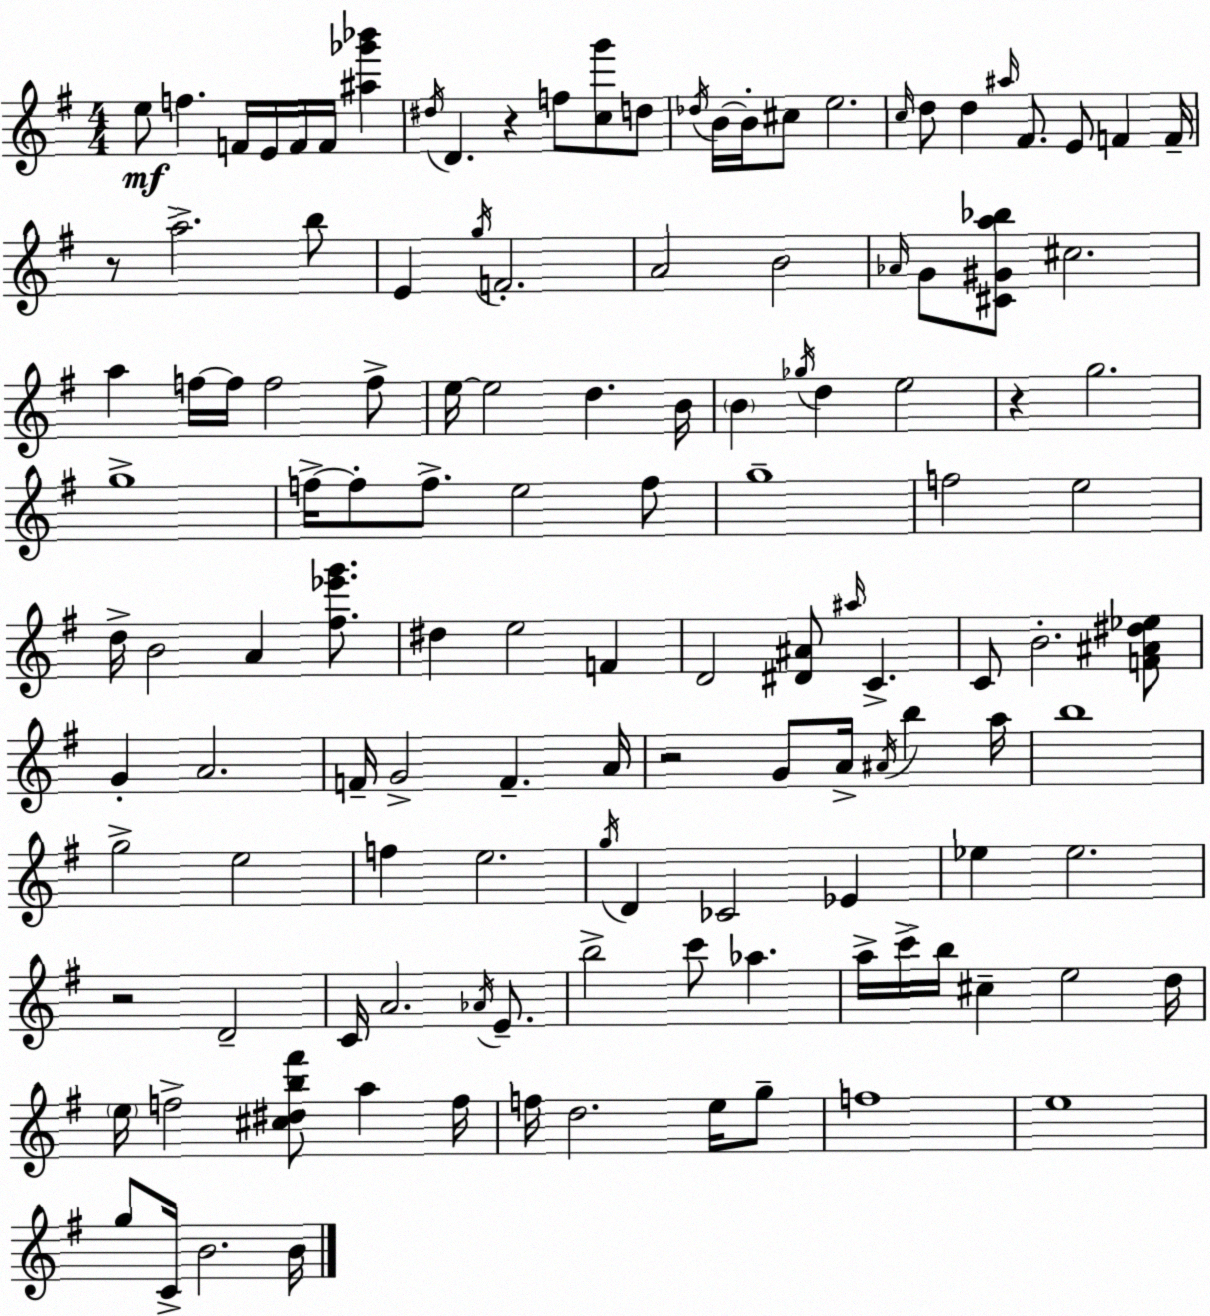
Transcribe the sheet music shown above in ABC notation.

X:1
T:
M:4/4
L:1/8
K:Em
!mf!e =f3 =F/2 E/2 =F/2 =F/2 [^a_g'_b']2 | {/^d/2} =D3 z2 =f [cg'] =d | {/_d/2} B/2- .B/2 ^c e6 | {c/2} d d2 {^a/2} F3/2 E =F2 !tenuto!=F/2 |
z !accent!a6 b | E2 {/g/2} .=F6 | A4 B4 | {_A/2} G [^C^G=a_b] ^c6 |
a2 =f/2- =f/2 =f4 !accent!=f | e/2- e4 d3 B/2 | B2 {/_g/2} d2 e4 | z2 g6 |
!accent!g8 | !accent!=f/2- .=f !accent!=f3/2 e4 =f | !tenuto!g8 | =f4 e4 |
!accent!d/2 B4 A2 [f_e'g']3/2 | ^d2 e4 =F2 | D4 [^D^A] {^a/2} !accent!C3 | C .B6 [=F^A^d_e] |
.G2 A6 | !tenuto!=F/2 !accent!G4 !tenuto!=F3 A/2 | z4 G !accent!A/2 {/^A/2} b2 =a/2 | b8 |
!accent!g4 e4 | =f2 e6 | {/g/2} D2 _C4 _E2 | _e2 _e6 |
z4 !tenuto!D4 | C/2 A6 {/_A/2} !tenuto!E3/2 | !accent!b4 c' _a3 | !accent!a/2 !accent!c'/2 b/2 !tenuto!^c2 e4 d/2 |
e/2 !accent!=f4 [^c^db^f'] a2 =f/2 | =f/2 d6 e/2 !tenuto!g | =f8 | e8 |
g !accent!C/2 B6 B/2 |]